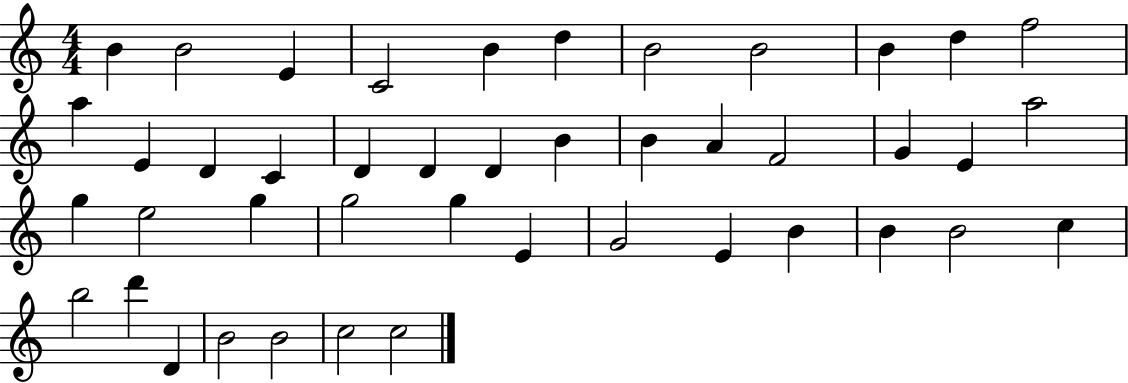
X:1
T:
M:4/4
L:1/8
K:C
B2 B4 E2 | C4 B2 d2 | B4 B4 | B2 d2 f4 |
a2 E2 D2 C2 | D2 D2 D2 B2 | B2 A2 F4 | G2 E2 a4 |
g2 e4 g2 | g4 g2 E2 | G4 E2 B2 | B2 B4 c2 |
b4 d'2 D2 | B4 B4 | c4 c4 |]